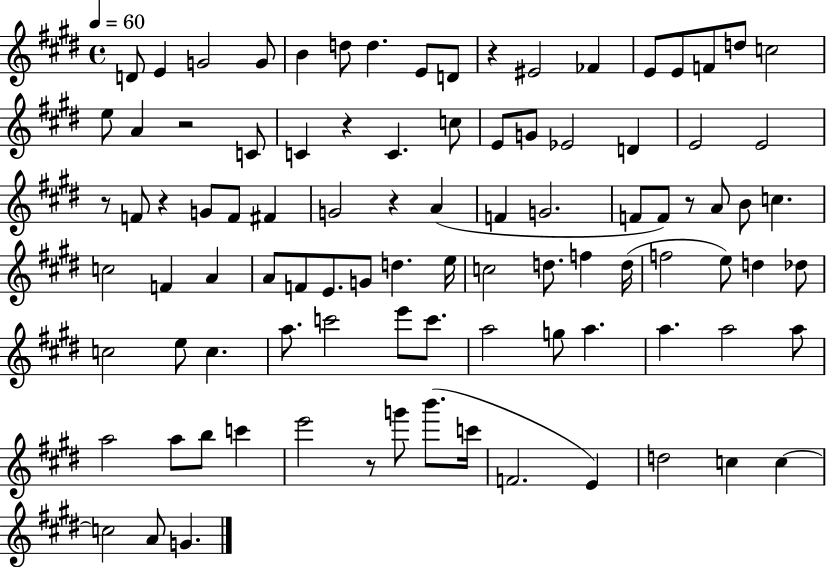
D4/e E4/q G4/h G4/e B4/q D5/e D5/q. E4/e D4/e R/q E#4/h Fb4/q E4/e E4/e F4/e D5/e C5/h E5/e A4/q R/h C4/e C4/q R/q C4/q. C5/e E4/e G4/e Eb4/h D4/q E4/h E4/h R/e F4/e R/q G4/e F4/e F#4/q G4/h R/q A4/q F4/q G4/h. F4/e F4/e R/e A4/e B4/e C5/q. C5/h F4/q A4/q A4/e F4/e E4/e. G4/e D5/q. E5/s C5/h D5/e. F5/q D5/s F5/h E5/e D5/q Db5/e C5/h E5/e C5/q. A5/e. C6/h E6/e C6/e. A5/h G5/e A5/q. A5/q. A5/h A5/e A5/h A5/e B5/e C6/q E6/h R/e G6/e B6/e. C6/s F4/h. E4/q D5/h C5/q C5/q C5/h A4/e G4/q.